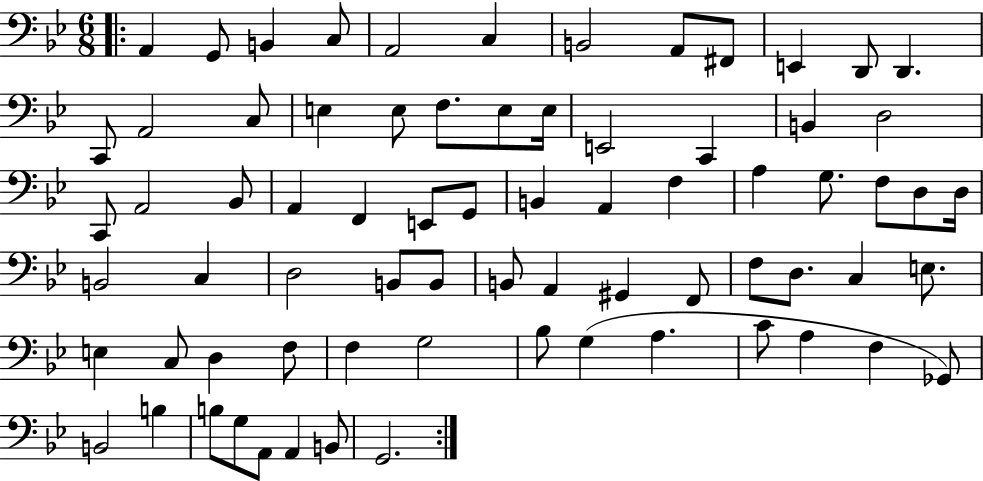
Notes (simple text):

A2/q G2/e B2/q C3/e A2/h C3/q B2/h A2/e F#2/e E2/q D2/e D2/q. C2/e A2/h C3/e E3/q E3/e F3/e. E3/e E3/s E2/h C2/q B2/q D3/h C2/e A2/h Bb2/e A2/q F2/q E2/e G2/e B2/q A2/q F3/q A3/q G3/e. F3/e D3/e D3/s B2/h C3/q D3/h B2/e B2/e B2/e A2/q G#2/q F2/e F3/e D3/e. C3/q E3/e. E3/q C3/e D3/q F3/e F3/q G3/h Bb3/e G3/q A3/q. C4/e A3/q F3/q Gb2/e B2/h B3/q B3/e G3/e A2/e A2/q B2/e G2/h.